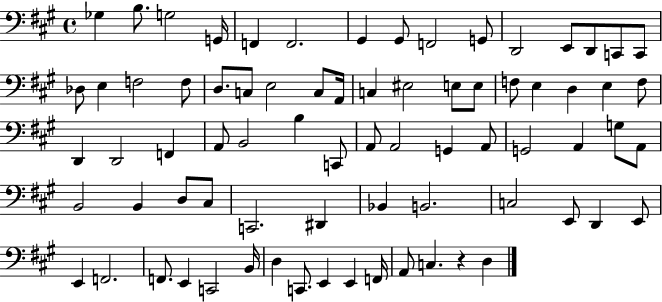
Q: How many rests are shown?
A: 1